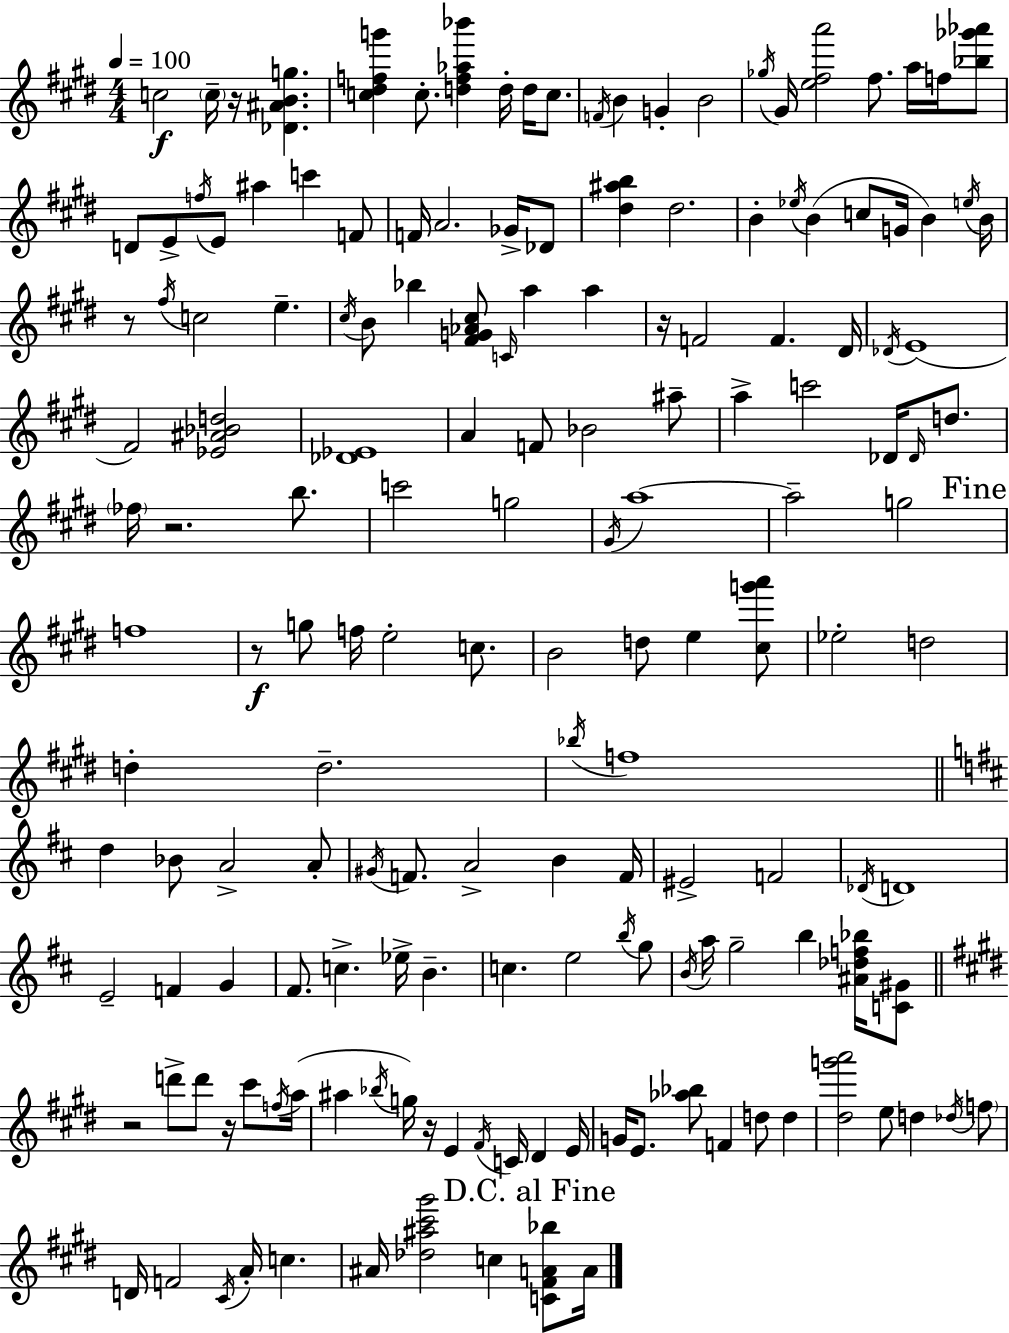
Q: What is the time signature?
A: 4/4